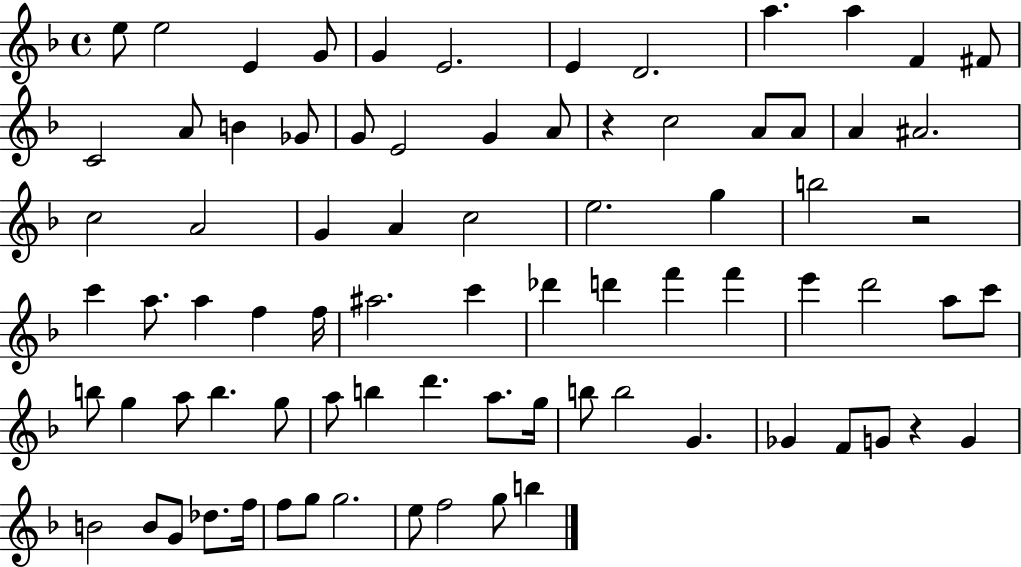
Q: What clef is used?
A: treble